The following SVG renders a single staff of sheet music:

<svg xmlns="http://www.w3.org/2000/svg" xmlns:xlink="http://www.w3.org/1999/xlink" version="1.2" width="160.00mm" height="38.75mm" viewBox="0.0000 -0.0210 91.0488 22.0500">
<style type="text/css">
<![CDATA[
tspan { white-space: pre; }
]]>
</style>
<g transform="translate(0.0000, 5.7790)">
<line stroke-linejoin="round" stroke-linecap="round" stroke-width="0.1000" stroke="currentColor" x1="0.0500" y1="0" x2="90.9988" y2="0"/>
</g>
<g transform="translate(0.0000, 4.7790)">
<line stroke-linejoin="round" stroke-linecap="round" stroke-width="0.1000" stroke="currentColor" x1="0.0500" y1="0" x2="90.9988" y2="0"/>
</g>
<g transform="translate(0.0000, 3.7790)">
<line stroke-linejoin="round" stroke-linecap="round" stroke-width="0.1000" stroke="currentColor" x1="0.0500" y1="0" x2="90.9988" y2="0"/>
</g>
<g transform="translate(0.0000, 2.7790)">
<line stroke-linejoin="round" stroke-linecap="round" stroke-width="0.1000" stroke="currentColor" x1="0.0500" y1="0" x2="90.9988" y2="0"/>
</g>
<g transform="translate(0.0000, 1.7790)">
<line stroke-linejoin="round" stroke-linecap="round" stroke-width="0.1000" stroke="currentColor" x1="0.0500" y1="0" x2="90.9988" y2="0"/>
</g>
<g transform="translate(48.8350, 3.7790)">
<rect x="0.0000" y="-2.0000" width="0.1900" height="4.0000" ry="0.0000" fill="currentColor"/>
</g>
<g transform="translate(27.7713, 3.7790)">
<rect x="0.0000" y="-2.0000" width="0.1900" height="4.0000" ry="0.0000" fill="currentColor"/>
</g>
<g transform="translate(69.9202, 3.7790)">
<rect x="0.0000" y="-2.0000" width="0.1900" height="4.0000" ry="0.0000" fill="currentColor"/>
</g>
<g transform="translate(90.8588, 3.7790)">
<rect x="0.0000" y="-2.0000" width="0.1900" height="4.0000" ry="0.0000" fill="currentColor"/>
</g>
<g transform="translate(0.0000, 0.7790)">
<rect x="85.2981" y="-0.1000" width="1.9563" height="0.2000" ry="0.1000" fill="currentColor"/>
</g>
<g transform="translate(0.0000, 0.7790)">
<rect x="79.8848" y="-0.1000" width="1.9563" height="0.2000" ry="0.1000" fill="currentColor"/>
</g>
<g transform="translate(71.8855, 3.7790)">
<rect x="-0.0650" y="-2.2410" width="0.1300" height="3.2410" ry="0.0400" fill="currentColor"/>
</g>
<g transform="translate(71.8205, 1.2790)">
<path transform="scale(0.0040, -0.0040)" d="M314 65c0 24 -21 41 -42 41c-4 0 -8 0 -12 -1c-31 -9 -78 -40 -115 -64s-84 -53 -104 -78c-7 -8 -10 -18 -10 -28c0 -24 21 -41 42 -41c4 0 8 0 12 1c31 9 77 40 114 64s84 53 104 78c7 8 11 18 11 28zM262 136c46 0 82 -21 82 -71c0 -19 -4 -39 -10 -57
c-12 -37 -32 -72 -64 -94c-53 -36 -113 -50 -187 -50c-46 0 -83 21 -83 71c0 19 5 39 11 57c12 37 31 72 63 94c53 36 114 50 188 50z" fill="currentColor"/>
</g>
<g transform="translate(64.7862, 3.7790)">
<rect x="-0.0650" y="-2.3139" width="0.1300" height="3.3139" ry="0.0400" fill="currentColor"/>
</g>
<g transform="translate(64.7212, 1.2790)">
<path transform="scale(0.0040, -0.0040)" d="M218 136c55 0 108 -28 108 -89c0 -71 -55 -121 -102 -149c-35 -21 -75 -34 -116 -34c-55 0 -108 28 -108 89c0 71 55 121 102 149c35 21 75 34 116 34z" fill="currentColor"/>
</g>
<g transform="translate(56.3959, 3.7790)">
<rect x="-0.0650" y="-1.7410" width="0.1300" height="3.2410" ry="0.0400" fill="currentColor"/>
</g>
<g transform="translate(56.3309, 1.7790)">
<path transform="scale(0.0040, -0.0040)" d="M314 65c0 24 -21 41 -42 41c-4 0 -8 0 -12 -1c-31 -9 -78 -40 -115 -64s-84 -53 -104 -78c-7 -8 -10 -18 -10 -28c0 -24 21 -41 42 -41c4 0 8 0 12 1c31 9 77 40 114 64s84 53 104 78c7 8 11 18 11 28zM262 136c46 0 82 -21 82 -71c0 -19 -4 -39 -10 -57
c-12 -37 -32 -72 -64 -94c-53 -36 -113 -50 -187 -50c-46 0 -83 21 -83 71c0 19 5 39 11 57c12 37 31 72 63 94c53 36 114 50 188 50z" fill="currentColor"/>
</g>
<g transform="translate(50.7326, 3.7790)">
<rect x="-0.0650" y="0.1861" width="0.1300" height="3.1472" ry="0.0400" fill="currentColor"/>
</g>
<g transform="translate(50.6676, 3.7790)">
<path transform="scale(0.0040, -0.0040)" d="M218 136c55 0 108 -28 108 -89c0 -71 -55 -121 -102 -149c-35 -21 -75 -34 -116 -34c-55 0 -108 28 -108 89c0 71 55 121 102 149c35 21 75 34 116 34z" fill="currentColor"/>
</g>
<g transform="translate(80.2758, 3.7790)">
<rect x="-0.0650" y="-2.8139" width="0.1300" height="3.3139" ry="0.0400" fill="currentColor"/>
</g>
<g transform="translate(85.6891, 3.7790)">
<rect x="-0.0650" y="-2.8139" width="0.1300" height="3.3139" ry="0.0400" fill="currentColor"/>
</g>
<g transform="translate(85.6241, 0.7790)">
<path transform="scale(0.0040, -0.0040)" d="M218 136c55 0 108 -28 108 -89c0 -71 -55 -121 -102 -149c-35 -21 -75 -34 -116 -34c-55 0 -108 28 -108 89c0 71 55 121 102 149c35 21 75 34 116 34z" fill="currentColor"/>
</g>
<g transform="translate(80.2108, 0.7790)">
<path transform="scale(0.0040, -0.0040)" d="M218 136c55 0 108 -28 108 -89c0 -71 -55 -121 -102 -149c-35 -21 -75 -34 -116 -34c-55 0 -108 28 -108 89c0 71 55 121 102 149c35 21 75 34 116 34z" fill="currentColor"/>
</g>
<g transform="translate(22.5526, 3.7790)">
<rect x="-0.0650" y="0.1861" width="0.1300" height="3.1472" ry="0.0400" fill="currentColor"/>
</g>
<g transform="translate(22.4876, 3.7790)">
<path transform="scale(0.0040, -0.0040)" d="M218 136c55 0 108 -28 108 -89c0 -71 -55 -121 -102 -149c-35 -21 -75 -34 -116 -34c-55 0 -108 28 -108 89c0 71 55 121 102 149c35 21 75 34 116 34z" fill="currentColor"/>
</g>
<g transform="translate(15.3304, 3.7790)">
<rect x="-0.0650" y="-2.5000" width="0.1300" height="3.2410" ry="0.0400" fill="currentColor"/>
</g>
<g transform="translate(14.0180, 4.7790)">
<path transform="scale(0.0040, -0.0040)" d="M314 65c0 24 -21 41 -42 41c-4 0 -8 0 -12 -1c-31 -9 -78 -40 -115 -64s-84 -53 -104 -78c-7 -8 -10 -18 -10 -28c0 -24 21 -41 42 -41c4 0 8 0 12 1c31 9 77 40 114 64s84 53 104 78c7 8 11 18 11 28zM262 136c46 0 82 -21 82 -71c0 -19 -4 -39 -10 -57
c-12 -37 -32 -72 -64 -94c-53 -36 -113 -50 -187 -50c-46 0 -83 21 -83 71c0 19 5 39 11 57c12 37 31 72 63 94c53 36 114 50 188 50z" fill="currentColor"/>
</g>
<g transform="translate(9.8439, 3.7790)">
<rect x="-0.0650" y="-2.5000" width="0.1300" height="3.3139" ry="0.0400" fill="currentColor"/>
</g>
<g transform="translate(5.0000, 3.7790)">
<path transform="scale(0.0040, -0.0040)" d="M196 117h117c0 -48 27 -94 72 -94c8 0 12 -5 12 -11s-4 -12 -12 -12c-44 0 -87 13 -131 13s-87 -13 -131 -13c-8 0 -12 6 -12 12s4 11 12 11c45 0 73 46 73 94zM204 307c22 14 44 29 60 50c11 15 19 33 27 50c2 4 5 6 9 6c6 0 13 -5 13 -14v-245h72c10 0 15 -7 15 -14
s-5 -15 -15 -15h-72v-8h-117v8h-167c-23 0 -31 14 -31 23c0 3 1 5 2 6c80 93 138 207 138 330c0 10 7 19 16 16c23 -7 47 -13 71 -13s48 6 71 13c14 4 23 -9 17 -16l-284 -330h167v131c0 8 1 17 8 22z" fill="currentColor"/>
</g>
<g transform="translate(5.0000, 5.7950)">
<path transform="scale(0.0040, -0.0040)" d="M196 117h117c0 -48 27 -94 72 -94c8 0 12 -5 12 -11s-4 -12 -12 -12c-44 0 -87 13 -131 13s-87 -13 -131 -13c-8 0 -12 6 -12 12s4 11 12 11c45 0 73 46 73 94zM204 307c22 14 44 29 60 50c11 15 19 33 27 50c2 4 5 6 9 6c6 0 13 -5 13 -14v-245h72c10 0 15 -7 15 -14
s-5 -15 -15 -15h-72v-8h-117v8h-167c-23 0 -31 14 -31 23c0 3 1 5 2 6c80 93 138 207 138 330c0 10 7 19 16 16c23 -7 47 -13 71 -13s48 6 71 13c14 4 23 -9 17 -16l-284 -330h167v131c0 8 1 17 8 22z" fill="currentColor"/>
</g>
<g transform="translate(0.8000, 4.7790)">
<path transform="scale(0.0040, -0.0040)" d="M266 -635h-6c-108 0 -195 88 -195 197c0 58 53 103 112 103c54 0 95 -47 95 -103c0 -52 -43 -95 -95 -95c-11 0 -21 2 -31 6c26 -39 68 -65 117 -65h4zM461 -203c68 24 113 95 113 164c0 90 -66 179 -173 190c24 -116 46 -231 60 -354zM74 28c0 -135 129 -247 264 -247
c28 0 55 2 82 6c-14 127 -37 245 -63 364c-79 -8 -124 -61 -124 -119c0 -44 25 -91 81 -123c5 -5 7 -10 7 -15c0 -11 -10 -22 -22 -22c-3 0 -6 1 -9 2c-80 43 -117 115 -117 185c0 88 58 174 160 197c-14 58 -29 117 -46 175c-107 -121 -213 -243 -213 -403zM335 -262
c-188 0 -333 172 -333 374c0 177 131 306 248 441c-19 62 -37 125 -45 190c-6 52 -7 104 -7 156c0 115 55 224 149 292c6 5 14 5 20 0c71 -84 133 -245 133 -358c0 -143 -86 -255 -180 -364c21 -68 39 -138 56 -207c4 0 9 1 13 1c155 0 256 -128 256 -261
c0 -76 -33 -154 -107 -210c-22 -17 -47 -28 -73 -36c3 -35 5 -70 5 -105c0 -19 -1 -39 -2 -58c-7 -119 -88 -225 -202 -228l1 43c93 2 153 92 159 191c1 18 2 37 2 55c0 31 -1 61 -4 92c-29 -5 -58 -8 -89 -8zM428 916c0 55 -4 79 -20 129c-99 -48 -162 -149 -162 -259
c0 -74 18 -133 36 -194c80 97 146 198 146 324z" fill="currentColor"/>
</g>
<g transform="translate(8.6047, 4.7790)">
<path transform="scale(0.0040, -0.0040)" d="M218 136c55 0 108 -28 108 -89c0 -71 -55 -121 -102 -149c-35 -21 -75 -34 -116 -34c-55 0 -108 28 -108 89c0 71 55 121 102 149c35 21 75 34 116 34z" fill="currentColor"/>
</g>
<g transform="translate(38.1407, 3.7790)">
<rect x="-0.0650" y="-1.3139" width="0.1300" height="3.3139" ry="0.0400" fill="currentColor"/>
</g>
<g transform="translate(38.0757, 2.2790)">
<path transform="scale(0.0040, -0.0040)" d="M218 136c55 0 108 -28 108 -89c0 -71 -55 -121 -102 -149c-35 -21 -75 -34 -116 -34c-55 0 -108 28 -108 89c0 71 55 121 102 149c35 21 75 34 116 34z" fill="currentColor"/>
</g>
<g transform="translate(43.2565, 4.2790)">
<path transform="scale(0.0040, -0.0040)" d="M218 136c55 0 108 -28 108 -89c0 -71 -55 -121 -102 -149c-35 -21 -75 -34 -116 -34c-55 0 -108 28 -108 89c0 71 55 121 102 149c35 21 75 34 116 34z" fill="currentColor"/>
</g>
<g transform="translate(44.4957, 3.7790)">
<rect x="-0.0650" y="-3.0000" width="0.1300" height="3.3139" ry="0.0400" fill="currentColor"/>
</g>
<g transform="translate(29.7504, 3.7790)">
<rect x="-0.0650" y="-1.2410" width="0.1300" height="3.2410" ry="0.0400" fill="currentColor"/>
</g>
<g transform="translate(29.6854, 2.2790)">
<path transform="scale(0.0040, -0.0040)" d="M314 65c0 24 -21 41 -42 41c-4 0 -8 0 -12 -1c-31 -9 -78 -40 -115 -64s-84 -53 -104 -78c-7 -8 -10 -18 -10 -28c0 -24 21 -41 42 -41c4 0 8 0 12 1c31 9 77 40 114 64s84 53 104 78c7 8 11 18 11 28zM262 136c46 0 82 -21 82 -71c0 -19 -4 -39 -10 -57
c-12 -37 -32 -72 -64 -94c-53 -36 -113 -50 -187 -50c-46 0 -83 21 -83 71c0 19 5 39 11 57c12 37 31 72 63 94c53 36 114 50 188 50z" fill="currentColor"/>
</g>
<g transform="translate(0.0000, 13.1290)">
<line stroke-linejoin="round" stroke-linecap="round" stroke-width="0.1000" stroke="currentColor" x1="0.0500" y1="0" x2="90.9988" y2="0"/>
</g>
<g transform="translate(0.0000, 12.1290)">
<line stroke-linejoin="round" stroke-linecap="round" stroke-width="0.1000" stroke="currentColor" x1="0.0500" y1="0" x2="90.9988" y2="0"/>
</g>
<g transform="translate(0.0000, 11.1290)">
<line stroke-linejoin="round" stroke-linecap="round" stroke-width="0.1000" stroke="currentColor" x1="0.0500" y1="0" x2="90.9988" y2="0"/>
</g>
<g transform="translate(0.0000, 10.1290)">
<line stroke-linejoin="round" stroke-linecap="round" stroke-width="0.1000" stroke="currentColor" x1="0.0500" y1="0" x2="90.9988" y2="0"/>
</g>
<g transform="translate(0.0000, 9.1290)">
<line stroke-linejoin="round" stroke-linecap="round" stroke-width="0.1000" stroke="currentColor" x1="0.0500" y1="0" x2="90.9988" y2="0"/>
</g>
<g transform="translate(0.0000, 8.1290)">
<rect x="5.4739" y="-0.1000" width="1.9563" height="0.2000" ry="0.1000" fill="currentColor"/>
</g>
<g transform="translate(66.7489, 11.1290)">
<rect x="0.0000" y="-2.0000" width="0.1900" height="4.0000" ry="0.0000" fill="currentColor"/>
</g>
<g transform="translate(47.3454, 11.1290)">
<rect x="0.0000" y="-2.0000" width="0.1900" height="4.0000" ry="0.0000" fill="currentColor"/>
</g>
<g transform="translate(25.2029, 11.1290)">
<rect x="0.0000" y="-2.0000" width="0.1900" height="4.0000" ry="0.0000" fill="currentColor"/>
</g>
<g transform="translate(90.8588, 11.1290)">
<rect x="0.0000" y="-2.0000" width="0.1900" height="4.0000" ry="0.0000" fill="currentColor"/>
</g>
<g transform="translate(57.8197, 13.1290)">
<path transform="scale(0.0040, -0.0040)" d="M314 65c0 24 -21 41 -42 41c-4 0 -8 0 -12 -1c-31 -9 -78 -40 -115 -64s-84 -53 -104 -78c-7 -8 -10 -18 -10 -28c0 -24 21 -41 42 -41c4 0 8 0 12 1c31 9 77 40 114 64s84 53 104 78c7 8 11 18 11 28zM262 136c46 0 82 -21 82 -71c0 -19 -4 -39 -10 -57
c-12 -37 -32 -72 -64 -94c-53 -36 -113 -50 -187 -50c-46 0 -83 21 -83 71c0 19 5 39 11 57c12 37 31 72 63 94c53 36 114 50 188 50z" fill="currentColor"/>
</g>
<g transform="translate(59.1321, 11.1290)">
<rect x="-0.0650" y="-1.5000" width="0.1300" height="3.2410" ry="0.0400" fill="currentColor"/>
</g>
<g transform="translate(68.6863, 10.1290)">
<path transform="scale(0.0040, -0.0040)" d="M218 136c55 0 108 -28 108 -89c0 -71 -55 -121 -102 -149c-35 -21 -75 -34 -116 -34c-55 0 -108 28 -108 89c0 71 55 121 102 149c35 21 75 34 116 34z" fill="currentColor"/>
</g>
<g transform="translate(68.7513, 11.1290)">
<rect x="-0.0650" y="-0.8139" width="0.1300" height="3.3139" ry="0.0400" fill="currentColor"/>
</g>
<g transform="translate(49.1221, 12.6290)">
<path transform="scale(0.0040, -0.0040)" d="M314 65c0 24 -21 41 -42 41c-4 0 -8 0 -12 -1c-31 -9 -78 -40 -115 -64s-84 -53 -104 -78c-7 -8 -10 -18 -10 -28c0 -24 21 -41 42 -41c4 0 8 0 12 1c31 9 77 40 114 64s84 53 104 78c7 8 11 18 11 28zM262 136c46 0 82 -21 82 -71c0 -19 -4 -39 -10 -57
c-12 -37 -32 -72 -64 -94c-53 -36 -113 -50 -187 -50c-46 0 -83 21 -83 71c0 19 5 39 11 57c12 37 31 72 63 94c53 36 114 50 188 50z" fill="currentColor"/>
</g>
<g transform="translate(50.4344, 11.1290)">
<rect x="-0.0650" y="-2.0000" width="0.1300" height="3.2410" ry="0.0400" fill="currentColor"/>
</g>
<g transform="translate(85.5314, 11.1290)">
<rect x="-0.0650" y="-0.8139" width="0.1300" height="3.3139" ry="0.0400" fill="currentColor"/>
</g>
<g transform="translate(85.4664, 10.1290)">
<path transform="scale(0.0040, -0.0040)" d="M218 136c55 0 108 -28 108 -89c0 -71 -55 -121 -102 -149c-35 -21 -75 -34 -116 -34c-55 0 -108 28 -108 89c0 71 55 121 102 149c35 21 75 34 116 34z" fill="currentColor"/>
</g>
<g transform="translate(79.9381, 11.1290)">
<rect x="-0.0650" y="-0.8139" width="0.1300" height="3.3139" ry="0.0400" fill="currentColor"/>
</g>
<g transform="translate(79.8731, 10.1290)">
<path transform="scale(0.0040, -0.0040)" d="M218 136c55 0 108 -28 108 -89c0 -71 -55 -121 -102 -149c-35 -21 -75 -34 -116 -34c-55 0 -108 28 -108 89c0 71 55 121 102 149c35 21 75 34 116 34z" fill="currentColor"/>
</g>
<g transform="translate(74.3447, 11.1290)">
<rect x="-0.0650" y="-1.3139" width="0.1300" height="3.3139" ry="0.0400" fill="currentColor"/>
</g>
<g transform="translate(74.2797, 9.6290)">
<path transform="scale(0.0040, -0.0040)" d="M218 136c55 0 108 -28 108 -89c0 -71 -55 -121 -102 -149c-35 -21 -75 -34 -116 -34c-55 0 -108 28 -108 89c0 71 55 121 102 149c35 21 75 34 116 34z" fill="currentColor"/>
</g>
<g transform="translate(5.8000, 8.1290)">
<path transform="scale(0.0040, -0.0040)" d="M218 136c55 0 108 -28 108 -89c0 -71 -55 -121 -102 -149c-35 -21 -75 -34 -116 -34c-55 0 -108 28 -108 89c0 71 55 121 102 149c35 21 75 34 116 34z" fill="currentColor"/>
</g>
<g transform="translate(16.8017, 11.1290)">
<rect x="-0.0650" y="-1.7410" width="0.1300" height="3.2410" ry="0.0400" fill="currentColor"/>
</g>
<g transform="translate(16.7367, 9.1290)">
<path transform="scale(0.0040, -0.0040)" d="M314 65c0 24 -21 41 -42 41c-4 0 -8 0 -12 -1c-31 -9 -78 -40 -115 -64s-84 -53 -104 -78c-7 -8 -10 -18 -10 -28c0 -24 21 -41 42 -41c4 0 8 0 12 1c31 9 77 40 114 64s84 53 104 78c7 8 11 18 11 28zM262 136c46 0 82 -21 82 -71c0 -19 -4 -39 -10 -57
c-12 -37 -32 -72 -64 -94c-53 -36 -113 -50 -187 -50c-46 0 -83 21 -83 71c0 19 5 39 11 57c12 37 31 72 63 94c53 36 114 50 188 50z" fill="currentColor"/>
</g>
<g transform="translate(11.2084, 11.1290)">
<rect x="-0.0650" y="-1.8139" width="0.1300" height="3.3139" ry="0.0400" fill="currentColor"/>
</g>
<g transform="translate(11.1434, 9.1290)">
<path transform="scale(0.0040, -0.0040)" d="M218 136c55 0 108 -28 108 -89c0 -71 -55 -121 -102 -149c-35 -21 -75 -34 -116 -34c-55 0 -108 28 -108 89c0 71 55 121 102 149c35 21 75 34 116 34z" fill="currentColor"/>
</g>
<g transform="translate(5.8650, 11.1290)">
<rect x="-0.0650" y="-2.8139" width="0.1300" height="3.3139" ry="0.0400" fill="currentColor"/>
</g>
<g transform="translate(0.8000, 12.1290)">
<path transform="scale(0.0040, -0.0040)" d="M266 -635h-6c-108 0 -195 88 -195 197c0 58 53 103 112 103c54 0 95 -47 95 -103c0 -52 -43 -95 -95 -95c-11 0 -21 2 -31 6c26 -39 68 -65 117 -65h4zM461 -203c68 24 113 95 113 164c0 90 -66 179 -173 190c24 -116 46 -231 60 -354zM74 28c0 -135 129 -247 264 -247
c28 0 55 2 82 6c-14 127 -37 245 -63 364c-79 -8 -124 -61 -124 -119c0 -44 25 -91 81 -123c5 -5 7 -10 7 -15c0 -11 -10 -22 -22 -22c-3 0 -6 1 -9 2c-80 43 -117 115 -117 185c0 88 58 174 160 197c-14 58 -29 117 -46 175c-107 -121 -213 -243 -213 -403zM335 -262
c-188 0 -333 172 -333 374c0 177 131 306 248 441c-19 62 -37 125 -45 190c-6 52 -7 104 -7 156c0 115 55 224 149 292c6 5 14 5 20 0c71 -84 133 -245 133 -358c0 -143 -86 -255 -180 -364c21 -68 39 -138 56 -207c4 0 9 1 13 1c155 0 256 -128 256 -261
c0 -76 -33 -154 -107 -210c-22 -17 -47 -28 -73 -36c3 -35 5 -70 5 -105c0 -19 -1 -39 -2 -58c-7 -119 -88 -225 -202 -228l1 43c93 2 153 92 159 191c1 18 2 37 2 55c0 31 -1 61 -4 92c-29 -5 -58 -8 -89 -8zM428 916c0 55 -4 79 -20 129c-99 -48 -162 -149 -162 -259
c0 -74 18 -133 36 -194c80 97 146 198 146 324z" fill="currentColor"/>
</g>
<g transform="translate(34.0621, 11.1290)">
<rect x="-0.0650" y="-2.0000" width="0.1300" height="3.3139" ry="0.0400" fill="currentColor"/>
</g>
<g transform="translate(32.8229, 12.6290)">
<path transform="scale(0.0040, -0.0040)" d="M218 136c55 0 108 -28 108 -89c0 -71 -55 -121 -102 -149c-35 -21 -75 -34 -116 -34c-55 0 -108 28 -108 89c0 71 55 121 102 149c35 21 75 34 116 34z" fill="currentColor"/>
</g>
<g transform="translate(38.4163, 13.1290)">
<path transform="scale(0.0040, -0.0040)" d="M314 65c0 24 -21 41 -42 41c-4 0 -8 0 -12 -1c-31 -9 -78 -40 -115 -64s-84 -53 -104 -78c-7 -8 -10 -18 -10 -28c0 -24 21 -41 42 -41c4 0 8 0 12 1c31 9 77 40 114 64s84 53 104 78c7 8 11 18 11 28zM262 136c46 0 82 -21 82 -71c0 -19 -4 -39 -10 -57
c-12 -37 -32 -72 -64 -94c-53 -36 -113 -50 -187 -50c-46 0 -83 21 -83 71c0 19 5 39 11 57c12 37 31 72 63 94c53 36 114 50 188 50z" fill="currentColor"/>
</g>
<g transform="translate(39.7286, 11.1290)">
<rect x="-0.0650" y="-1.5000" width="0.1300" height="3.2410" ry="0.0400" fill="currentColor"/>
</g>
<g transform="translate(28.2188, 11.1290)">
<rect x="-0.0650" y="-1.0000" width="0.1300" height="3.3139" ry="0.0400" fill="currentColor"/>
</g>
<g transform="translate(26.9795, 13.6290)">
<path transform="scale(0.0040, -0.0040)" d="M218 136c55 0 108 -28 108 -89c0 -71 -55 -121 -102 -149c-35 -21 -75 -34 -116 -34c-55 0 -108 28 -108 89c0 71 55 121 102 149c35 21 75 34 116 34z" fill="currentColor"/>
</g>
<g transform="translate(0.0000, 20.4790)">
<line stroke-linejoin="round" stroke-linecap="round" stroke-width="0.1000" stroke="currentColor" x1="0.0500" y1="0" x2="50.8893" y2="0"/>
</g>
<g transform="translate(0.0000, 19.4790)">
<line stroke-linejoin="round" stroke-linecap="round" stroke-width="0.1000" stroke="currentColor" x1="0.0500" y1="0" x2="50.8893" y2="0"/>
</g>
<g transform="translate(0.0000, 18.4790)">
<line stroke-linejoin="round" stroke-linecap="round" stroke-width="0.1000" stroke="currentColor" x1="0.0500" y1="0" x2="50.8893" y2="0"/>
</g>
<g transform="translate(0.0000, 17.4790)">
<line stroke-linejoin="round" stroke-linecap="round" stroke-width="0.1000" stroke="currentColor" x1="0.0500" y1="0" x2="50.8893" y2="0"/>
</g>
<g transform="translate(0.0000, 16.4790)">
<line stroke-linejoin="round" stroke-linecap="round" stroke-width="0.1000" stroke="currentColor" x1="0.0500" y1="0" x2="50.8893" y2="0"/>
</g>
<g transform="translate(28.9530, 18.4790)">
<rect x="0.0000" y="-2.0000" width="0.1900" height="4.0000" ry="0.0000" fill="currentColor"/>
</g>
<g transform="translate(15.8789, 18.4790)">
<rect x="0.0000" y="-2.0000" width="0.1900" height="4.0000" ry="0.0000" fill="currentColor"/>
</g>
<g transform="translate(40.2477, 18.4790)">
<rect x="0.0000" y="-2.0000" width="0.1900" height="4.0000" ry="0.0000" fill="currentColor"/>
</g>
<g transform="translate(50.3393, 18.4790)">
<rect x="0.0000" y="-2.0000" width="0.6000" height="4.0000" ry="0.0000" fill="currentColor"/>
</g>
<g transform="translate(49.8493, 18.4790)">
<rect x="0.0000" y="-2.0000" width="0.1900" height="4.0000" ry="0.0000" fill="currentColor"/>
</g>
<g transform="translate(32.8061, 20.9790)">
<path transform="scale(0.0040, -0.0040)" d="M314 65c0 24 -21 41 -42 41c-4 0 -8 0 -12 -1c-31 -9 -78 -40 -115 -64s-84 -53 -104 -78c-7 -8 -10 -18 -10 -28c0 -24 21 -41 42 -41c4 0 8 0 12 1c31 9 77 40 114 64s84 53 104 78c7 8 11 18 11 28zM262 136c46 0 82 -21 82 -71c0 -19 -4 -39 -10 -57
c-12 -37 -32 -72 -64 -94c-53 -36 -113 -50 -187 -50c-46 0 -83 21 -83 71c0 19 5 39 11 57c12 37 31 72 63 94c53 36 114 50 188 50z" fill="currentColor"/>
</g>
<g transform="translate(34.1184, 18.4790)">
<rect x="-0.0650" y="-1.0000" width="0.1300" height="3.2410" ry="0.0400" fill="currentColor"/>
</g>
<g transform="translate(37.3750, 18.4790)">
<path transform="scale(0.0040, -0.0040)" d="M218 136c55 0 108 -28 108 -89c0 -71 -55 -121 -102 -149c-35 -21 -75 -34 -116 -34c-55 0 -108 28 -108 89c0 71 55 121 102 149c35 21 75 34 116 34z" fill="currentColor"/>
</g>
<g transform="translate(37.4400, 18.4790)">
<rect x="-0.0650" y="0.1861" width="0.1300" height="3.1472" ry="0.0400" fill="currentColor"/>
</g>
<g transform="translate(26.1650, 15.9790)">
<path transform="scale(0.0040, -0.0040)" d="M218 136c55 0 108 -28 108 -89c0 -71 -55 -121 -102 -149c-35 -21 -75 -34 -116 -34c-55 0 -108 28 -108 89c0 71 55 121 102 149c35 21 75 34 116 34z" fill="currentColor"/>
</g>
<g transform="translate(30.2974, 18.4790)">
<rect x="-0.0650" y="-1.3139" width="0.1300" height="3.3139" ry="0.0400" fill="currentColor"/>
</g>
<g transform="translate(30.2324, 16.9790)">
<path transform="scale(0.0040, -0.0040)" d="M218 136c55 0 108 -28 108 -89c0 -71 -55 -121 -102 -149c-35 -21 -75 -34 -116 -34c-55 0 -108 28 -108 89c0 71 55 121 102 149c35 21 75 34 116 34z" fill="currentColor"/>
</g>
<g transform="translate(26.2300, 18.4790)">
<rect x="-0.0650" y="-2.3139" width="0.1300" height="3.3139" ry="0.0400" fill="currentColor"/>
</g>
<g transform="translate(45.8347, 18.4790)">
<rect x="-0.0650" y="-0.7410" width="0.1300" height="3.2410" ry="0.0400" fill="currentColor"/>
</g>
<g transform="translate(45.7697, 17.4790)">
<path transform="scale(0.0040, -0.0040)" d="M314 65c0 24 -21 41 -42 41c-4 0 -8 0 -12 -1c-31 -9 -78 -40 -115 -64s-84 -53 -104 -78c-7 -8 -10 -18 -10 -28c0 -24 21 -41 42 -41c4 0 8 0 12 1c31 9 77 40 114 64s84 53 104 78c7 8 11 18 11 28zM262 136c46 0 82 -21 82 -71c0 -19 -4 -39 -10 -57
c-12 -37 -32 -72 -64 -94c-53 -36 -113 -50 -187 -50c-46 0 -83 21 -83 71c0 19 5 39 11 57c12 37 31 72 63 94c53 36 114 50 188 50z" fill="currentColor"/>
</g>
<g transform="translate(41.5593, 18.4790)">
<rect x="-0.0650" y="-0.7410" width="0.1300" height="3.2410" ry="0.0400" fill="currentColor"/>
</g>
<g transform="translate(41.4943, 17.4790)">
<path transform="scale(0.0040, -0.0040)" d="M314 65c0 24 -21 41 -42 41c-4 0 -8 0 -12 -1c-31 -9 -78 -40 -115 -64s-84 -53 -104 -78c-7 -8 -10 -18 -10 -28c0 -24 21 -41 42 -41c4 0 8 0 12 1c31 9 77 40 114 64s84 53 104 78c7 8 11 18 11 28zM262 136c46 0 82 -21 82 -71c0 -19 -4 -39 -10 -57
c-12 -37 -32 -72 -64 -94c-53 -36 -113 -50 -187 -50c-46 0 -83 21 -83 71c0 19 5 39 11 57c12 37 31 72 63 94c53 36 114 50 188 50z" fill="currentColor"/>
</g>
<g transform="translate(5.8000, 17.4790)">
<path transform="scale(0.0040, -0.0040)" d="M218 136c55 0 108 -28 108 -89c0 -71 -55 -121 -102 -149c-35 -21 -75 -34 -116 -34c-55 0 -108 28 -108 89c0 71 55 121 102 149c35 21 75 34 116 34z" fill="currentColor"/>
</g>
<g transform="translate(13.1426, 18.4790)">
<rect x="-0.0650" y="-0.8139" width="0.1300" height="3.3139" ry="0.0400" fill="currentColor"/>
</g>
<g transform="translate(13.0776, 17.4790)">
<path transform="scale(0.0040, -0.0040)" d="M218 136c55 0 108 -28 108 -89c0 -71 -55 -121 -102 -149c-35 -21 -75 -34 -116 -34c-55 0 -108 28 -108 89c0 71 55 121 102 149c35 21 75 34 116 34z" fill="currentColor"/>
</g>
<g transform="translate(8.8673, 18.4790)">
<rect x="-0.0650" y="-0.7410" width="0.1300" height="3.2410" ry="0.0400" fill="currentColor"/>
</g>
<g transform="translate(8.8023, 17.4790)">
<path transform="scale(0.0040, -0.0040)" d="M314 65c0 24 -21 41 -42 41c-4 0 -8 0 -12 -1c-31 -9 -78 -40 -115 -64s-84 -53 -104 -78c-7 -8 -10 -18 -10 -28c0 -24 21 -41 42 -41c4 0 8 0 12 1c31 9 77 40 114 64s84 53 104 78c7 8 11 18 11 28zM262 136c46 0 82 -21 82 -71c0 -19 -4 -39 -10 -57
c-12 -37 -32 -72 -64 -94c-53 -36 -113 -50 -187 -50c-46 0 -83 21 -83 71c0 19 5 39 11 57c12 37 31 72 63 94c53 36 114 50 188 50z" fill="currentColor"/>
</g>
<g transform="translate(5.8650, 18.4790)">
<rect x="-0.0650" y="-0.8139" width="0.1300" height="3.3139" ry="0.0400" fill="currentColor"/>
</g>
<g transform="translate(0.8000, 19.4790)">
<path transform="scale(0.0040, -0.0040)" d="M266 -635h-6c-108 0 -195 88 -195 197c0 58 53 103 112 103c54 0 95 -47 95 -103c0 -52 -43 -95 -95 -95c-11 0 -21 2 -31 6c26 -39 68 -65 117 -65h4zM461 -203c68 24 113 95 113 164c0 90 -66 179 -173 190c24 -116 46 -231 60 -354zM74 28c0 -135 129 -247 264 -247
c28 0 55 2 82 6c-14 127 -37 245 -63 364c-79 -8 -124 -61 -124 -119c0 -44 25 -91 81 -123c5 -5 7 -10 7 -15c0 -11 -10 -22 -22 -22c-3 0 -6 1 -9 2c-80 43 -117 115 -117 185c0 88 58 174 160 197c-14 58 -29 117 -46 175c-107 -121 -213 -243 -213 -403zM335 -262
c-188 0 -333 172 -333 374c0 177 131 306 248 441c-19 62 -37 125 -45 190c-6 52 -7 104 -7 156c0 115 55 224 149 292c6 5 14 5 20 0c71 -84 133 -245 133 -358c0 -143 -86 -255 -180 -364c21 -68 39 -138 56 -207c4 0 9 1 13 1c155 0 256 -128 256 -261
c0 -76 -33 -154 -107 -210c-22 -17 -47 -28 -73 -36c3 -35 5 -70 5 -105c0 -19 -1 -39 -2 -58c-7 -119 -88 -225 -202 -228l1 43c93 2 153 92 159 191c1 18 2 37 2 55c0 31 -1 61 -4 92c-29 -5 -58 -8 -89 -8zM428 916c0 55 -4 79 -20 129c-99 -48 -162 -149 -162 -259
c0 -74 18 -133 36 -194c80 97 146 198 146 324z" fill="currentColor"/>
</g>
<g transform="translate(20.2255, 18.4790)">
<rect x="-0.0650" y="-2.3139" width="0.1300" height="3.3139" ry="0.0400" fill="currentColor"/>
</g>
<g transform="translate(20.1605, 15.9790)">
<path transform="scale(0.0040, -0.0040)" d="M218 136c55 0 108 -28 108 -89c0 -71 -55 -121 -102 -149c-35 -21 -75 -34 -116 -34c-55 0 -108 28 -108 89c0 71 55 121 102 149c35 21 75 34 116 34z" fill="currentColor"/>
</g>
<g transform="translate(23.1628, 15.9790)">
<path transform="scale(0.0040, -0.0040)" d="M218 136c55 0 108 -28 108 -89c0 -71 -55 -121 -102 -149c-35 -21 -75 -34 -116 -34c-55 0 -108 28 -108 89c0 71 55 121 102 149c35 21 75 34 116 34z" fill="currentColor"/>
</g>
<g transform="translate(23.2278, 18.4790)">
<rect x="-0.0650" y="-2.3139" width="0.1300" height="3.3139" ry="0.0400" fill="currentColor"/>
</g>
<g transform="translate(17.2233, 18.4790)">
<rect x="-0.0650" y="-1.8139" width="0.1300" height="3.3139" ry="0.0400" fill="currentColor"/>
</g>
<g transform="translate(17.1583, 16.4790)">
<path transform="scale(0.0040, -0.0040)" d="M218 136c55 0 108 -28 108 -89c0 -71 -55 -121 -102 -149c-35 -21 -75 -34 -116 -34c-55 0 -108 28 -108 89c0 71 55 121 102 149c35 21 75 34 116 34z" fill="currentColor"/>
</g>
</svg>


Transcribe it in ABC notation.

X:1
T:
M:4/4
L:1/8
K:C
G2 G4 B2 | e4 e2 A2 | B2 f4 g2 | g4 a2 a2 |
a2 f2 f4 | D2 F2 E4 | F4 E4 | d2 e2 d2 d2 |
d2 d4 d2 | f2 g2 g2 g2 | e2 D4 B2 | d4 d4 |]